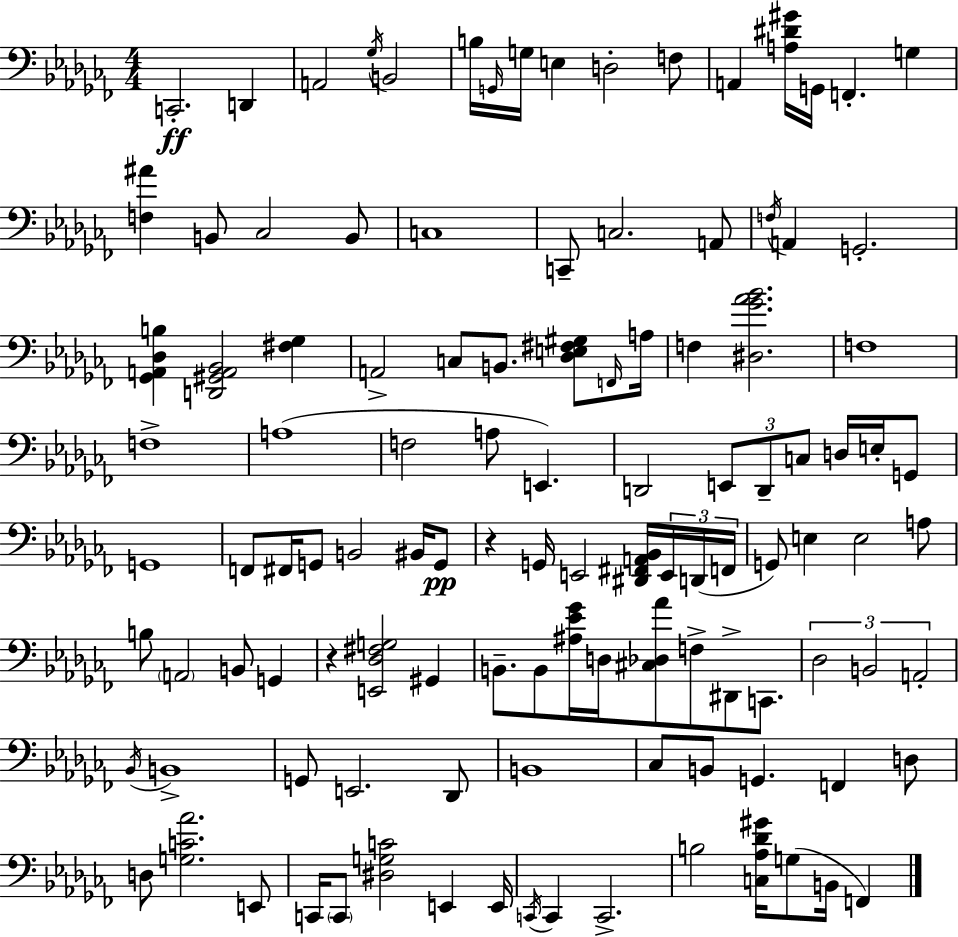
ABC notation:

X:1
T:
M:4/4
L:1/8
K:Abm clef=bass
!ff!.=C,,6 =D,,2 | =A,,4 {/G,/2} =B,,4 | =B,/2 {=G,,/2} =G,/2 =E,2 .=D,4 =F, | =A,,2 [=A,^D^G]/2 =G,,/2 .=F,,3 =G,2 |
[=F,^A]2 =B,, C,4 =B,, | =C,8 | !tenuto!=C,, =C,6 =A,, | {/=F,/2} =A,,2 .=G,,6 |
[G,,=A,,D,=B,]2 [=D,,^G,,=A,,_B,,]4 [^F,_G,]2 | !accent!=A,,4 =C, =B,,3/2 [D,=E,^F,^G,] {=F,,/2} =A,/2 | =F,2 [^D,GAB]6 | =F,8 |
!accent!=F,8 | (=A,8 | =F,4 =A, =E,,3) | =D,,4 (3=E,, !tenuto!=D,, =C, =D,/2 .=E,/2 =G,, |
=G,,8 | =F,, ^F,,/2 =G,, =B,,4 ^B,,/2 !pp!=G,, | z2 =G,,/2 =E,,4 [^D,,^F,,=A,,B,,]/2 (3=E,,/2 (=D,,/2 =F,,/2 | =G,,) =E,2 =E,4 =A, |
=B, =A,,4 =B,, =G,,2 | z2 [=E,,D,^F,=G,]4 ^G,,2 | !tenuto!=B,,3/2 =B,, [^A,EG]/2 =D,/2 [^C,_D,_A] !accent!=F, !accent!^D,, =C,,3/2 | (3D,4 =B,,4 .=A,,4 |
{/B,,/2} !accent!=B,,8 | =G,, =E,,6 D,, | =B,,8 | C, =B,, =G,,3 =F,,2 =D, |
=D, [=G,=CA]6 =E,, | =C,,/2 =C,, [^D,=G,=C]4 =E,,2 =E,,/2 | {/=C,,/2} =C,,2 !accent!=C,,6 | =B,4 [=C,A,D^G]/2 (=G, =B,,/2 =F,,2) |]